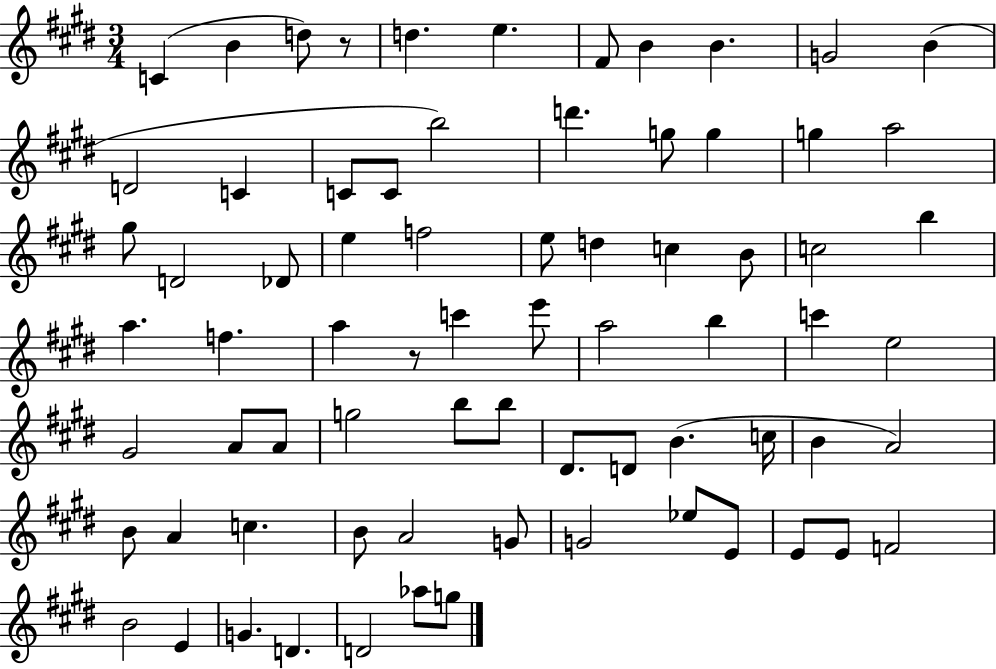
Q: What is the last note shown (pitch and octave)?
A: G5